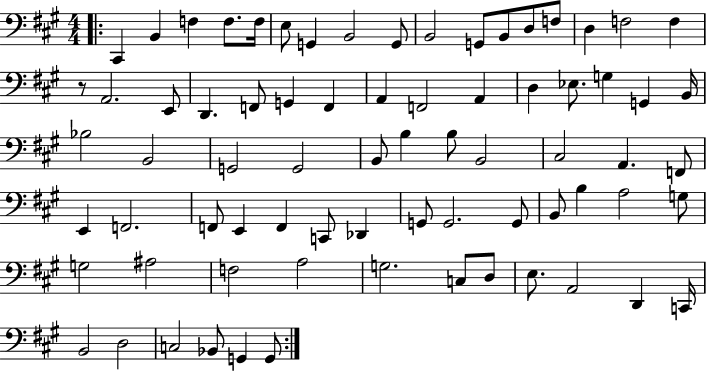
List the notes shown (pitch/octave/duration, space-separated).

C#2/q B2/q F3/q F3/e. F3/s E3/e G2/q B2/h G2/e B2/h G2/e B2/e D3/e F3/e D3/q F3/h F3/q R/e A2/h. E2/e D2/q. F2/e G2/q F2/q A2/q F2/h A2/q D3/q Eb3/e. G3/q G2/q B2/s Bb3/h B2/h G2/h G2/h B2/e B3/q B3/e B2/h C#3/h A2/q. F2/e E2/q F2/h. F2/e E2/q F2/q C2/e Db2/q G2/e G2/h. G2/e B2/e B3/q A3/h G3/e G3/h A#3/h F3/h A3/h G3/h. C3/e D3/e E3/e. A2/h D2/q C2/s B2/h D3/h C3/h Bb2/e G2/q G2/e